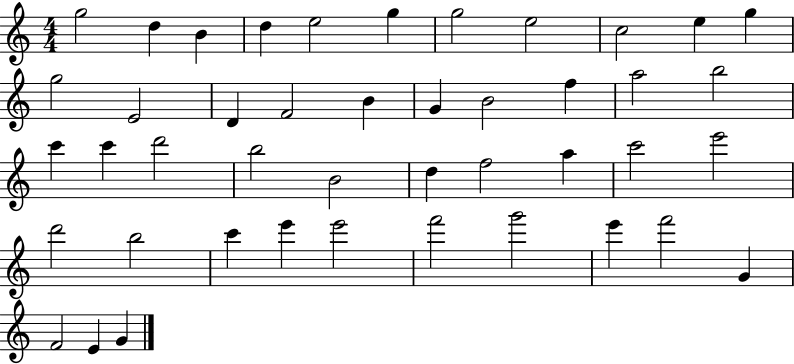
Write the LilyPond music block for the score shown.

{
  \clef treble
  \numericTimeSignature
  \time 4/4
  \key c \major
  g''2 d''4 b'4 | d''4 e''2 g''4 | g''2 e''2 | c''2 e''4 g''4 | \break g''2 e'2 | d'4 f'2 b'4 | g'4 b'2 f''4 | a''2 b''2 | \break c'''4 c'''4 d'''2 | b''2 b'2 | d''4 f''2 a''4 | c'''2 e'''2 | \break d'''2 b''2 | c'''4 e'''4 e'''2 | f'''2 g'''2 | e'''4 f'''2 g'4 | \break f'2 e'4 g'4 | \bar "|."
}